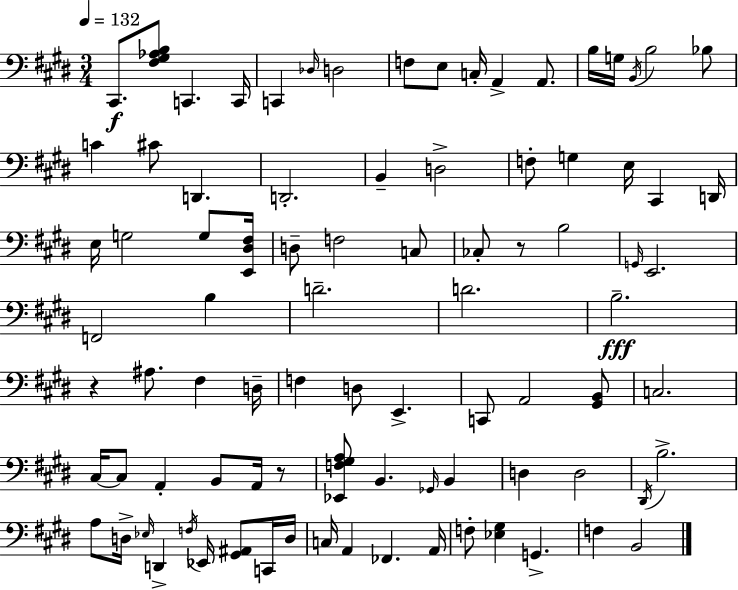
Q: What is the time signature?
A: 3/4